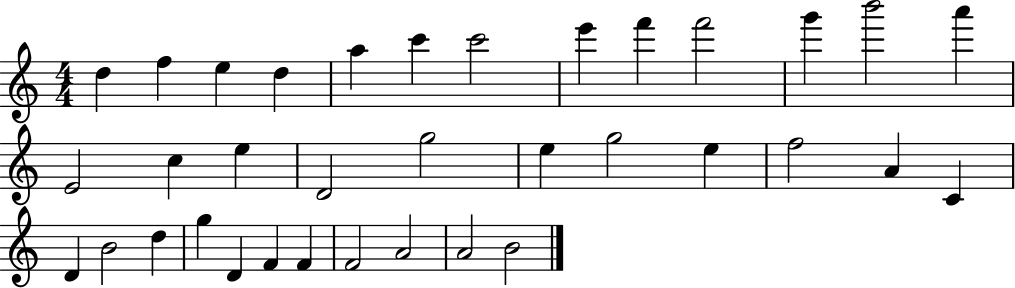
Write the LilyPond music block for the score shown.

{
  \clef treble
  \numericTimeSignature
  \time 4/4
  \key c \major
  d''4 f''4 e''4 d''4 | a''4 c'''4 c'''2 | e'''4 f'''4 f'''2 | g'''4 b'''2 a'''4 | \break e'2 c''4 e''4 | d'2 g''2 | e''4 g''2 e''4 | f''2 a'4 c'4 | \break d'4 b'2 d''4 | g''4 d'4 f'4 f'4 | f'2 a'2 | a'2 b'2 | \break \bar "|."
}